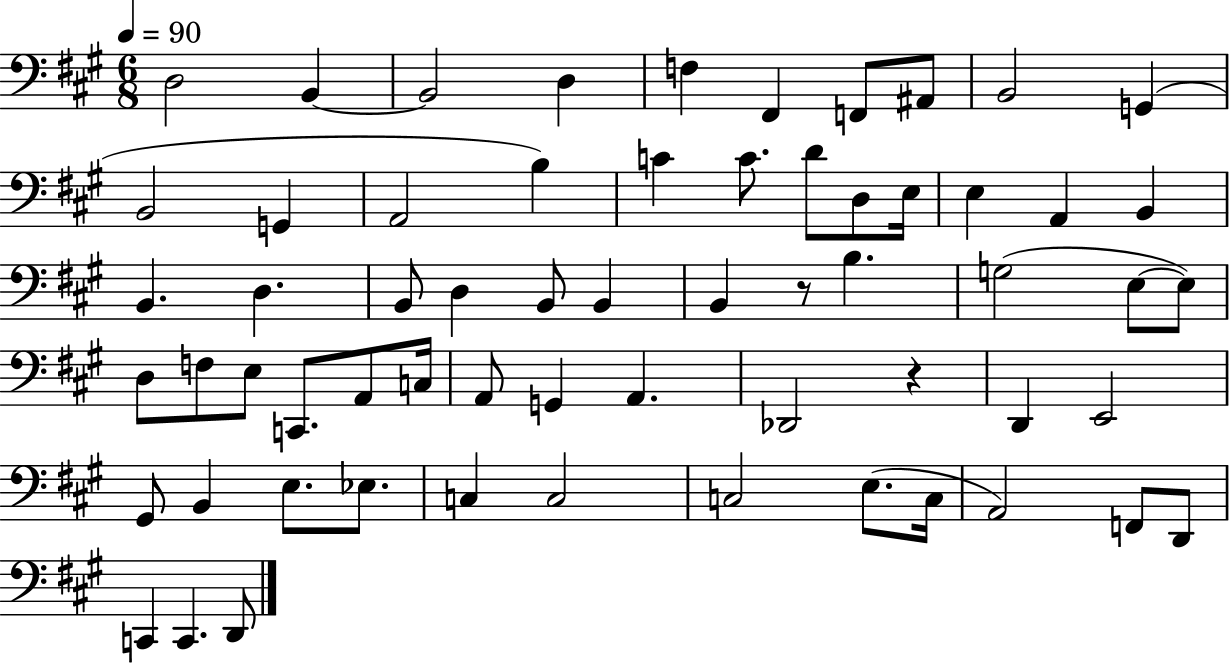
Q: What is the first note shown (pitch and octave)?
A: D3